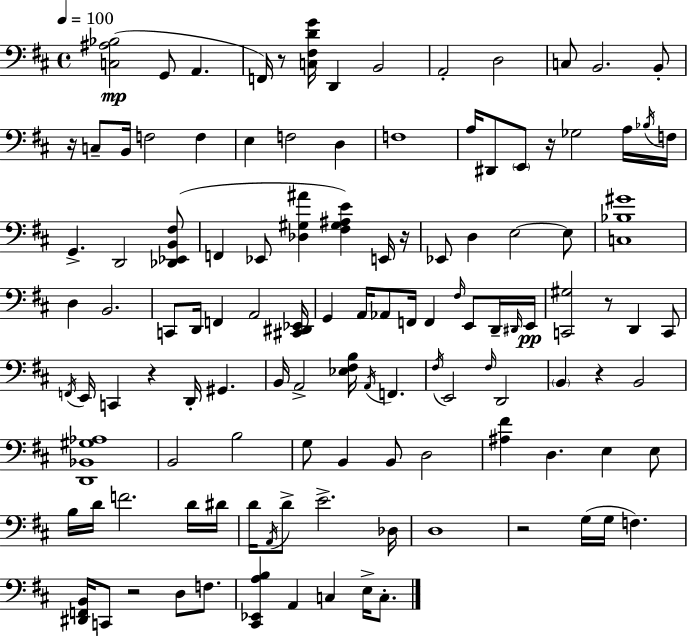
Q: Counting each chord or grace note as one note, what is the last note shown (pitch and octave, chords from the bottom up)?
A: C3